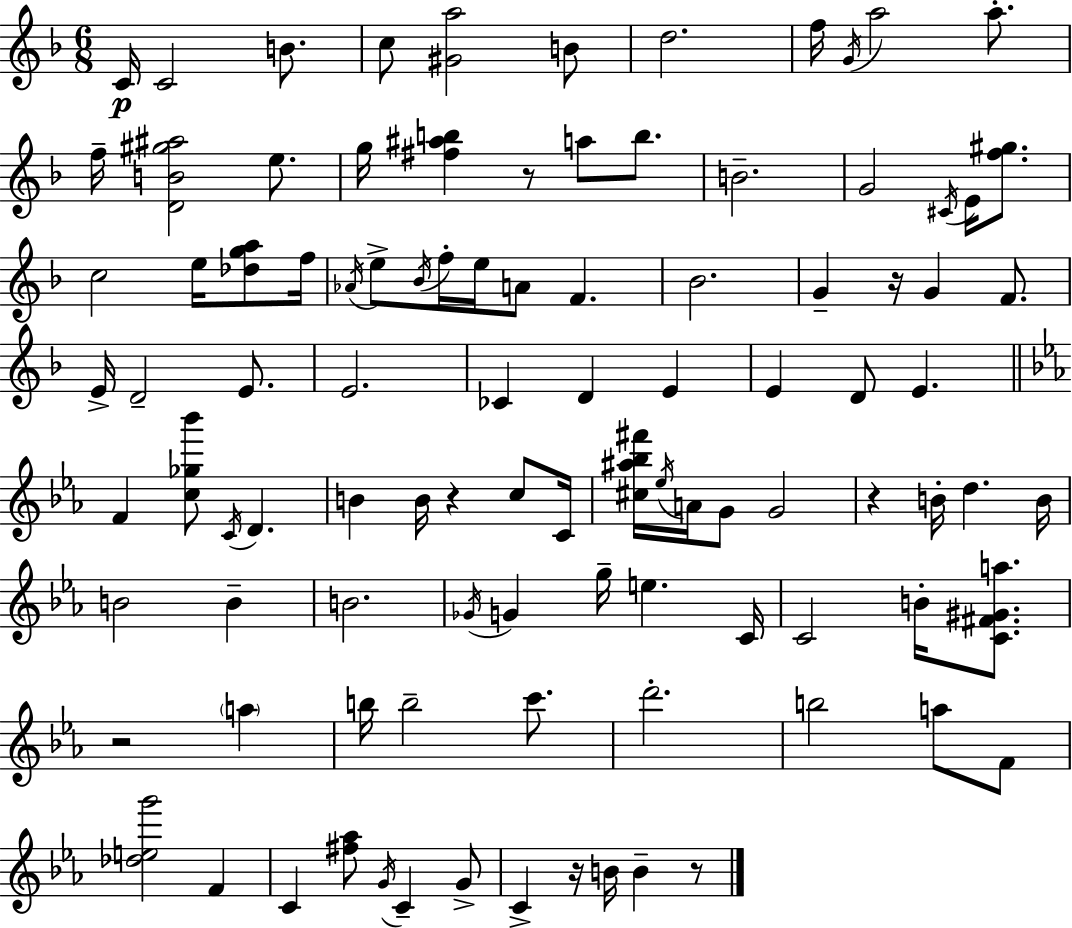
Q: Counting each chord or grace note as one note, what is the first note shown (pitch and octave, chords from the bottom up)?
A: C4